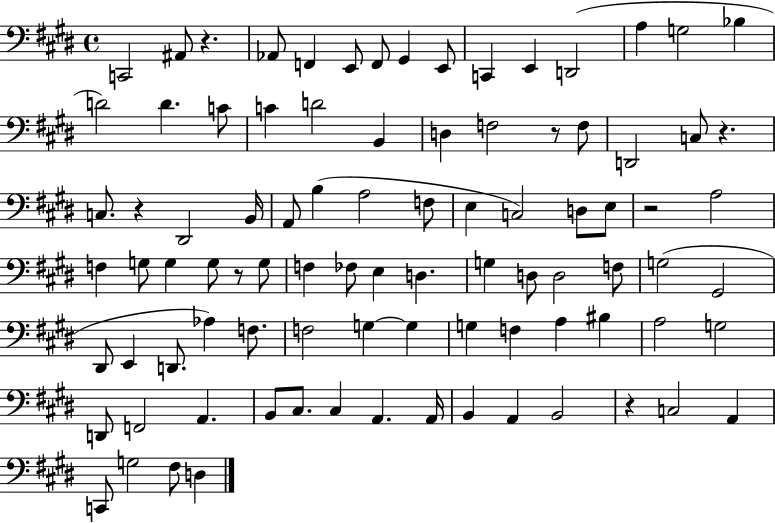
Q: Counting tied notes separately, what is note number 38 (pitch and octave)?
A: F3